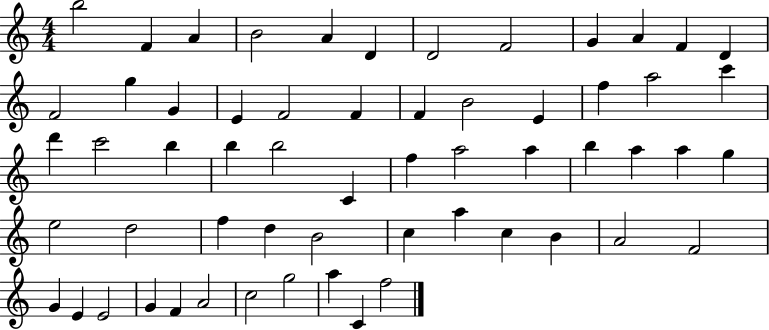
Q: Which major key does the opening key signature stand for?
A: C major